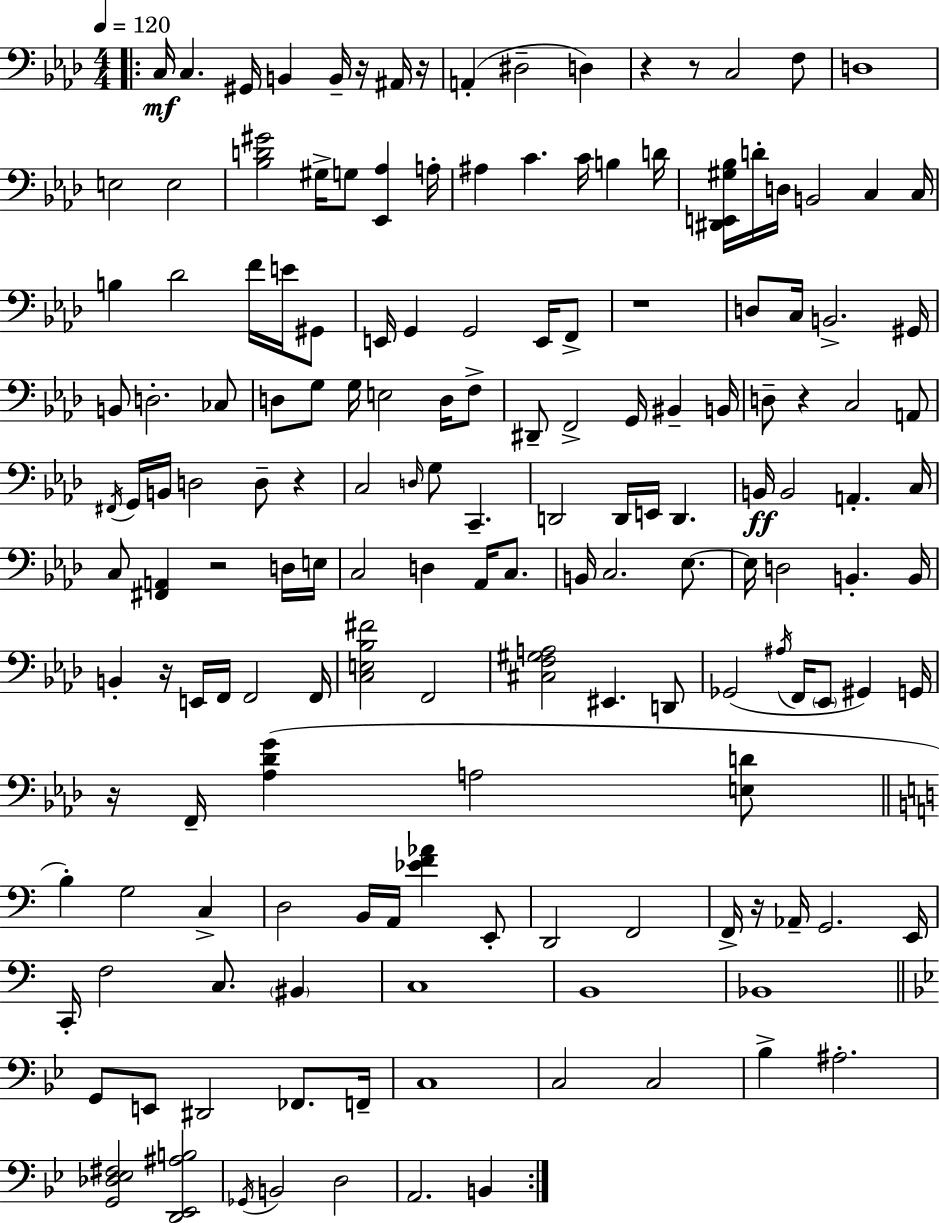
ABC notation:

X:1
T:
M:4/4
L:1/8
Q:1/4=120
K:Fm clef=bass
|: !mf!C,/2 C,3 ^G,,/2 =B,,2 !tenuto!=B,,/2 z/2 ^A,,/2 z/2 | (.=A,,2 !tenuto!^D,4 =D,2) | z2 z C,4 F, | =D,8 |
=E,4 =E,4 | [B,=D^G]4 !accent!^G,/2 =G, [E,,A,]2 .=A,/2 | ^A,2 C3 C/2 =B,2 =D/2 | [^D,,=E,,^G,B,]/2 .=D/2 =D,/2 =B,,4 C,2 C,/2 |
=B,2 D4 F/2 =E/2 ^G,, | =E,,/2 G,,2 G,,4 =E,,/2 !accent!F,, | z8 | =D, C,/2 !accent!=B,,6 ^G,,/2 |
=B,, .=D,6 _C, | =D, G, G,/2 =E,4 =D,/2 !accent!F, | !tenuto!^D,, !accent!F,,4 G,,/2 !tenuto!^B,,2 =B,,/2 | !tenuto!=D, z2 C,4 =A,, |
{/^F,,/2} G,,/2 =B,,/2 =D,4 !tenuto!=D, z2 | C,4 {=D,/2} G, !tenuto!C,,3 | =D,,4 =D,,/2 =E,,/2 =D,,3 | !ff!=B,,/2 =B,,4 .=A,,3 C,/2 |
C, [^F,,=A,,]2 z4 =D,/2 =E,/2 | C,4 =D,2 A,,/2 C,3/2 | =B,,/2 C,6 E,3/2- | E,/2 =D,4 .=B,,3 =B,,/2 |
.=B,,2 z/2 =E,,/2 F,,/2 F,,4 F,,/2 | [C,=E,B,^F]4 =F,,4 | [^C,F,^G,=A,]4 ^E,,3 =D,, | (_G,,4 {/^A,/2} F,,/2 E,, ^G,,2) =G,,/2 |
z/2 !tenuto!F,,/2 ([A,DG]2 =A,4 [=E,=D] ||
K:Am clef=bass
.B,2) G,4 !accent!C,2 | D,4 B,,/2 A,,/2 [_EF_A]2 .=E,, | D,,4 F,,4 | !accent!F,,/2 z/2 !tenuto!_A,,/2 G,,6 E,,/2 |
.C,,/2 F,4 C,3/2 ^B,,2 | C,8 | B,,8 | _B,,8 ||
K:Gm clef=bass
G,, =E,, ^D,,4 _F,,3/2 !tenuto!=F,,/2 | C,8 | C,4 C,4 | !accent!B,2 .^A,6 |
[G,,_D,E,^F,]4 [=D,,E,,^A,=B,]4 | {/_G,,/2} =B,,4 D,4 | A,,6 =B,,2 :|